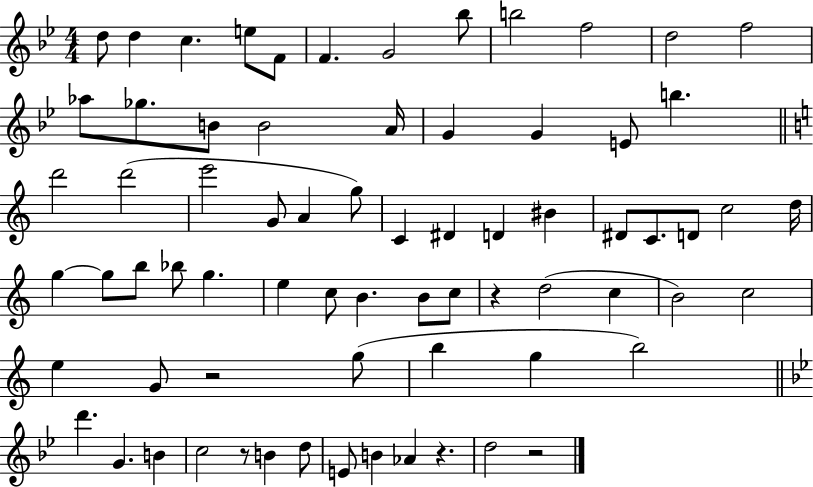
{
  \clef treble
  \numericTimeSignature
  \time 4/4
  \key bes \major
  d''8 d''4 c''4. e''8 f'8 | f'4. g'2 bes''8 | b''2 f''2 | d''2 f''2 | \break aes''8 ges''8. b'8 b'2 a'16 | g'4 g'4 e'8 b''4. | \bar "||" \break \key c \major d'''2 d'''2( | e'''2 g'8 a'4 g''8) | c'4 dis'4 d'4 bis'4 | dis'8 c'8. d'8 c''2 d''16 | \break g''4~ g''8 b''8 bes''8 g''4. | e''4 c''8 b'4. b'8 c''8 | r4 d''2( c''4 | b'2) c''2 | \break e''4 g'8 r2 g''8( | b''4 g''4 b''2) | \bar "||" \break \key g \minor d'''4. g'4. b'4 | c''2 r8 b'4 d''8 | e'8 b'4 aes'4 r4. | d''2 r2 | \break \bar "|."
}